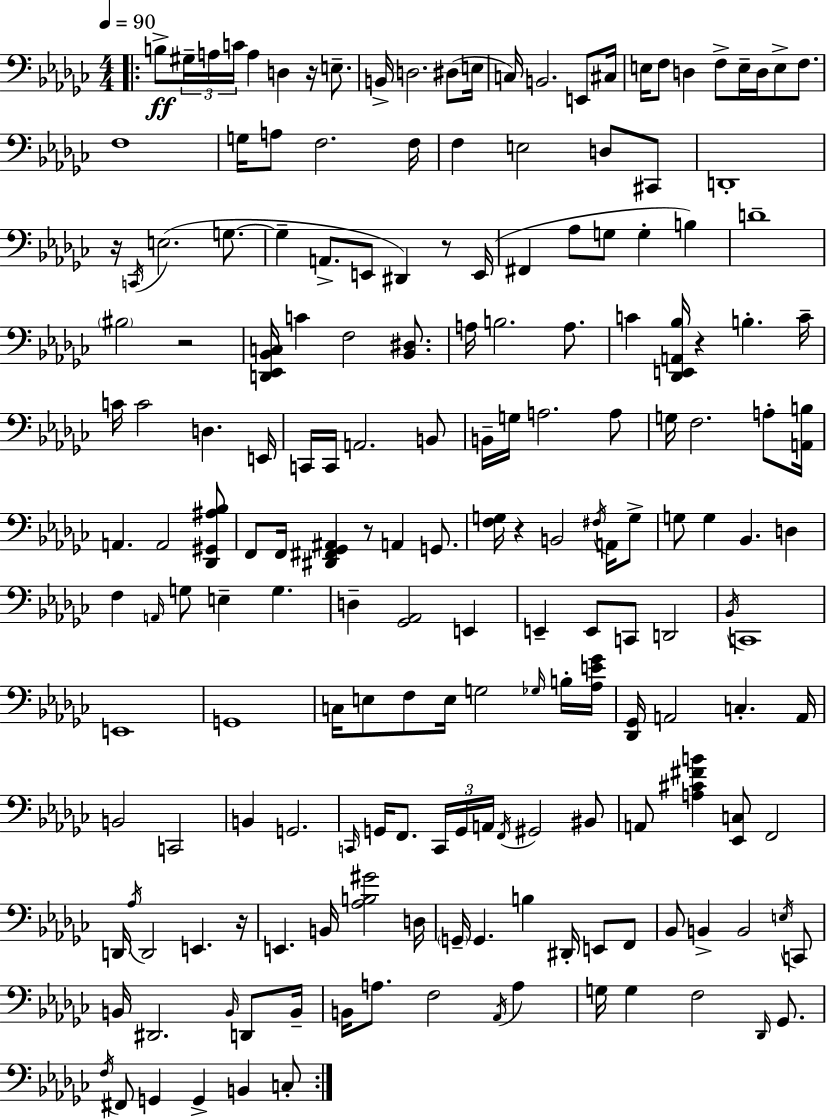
X:1
T:
M:4/4
L:1/8
Q:1/4=90
K:Ebm clef=bass
|: !ff!!accent!=B, (3!tenuto!^G,/2 =A,/2 =C/2 =A,2 =D,2 z/2 !tenuto!=E,3/2 | !accent!=B,,/2 =D,6 (^D, =E,/2 | =C,/2) =B,,6 =E,, ^C,/2 | =E,/2 F, =D,2 !accent!F, !tenuto!=E,/2 =D,/2 !accent!=E, F,3/2 |
F,8 | =G,/2 =A, F,6 F,/2 | F,2 =E,4 =D, ^C,, | .=D,,8 |
z/2 {/=C,,/2} (=E,6 =G,3/2- | !tenuto!=G,2 !accent!=A,,3/2 =E,, ^D,,2) z (=E,,/2 | ^F,,2 A, =G, .=G,2 =B,2) | !tenuto!=D8 |
^B,4 z4 | [=D,,E,,B,,=C,]/2 =C2 F,4 [B,,^D,]3/2 | =A,/2 =B,6 =A,3/2 | =C2 [D,,=E,,=A,,B,]/2 z2 .=B,3 !tenuto!=C/2 |
=C/2 =C4 =D,3 =E,,/2 | =C,,/2 =C,,/2 =A,,6 =B,, | !tenuto!=B,,/2 =G,/2 =A,6 =A, | =G,/2 F,6 .=A, [=A,,=B,]/2 |
=A,,3 =A,,4 [D,,^G,,^A,B,] | F,, F,,/2 [^D,,^F,,G,,^A,,]2 z =A,,2 =G,,3/2 | [F,=G,]/2 z2 =B,,4 {/^F,/2} =A,,/2 !accent!=G, | =G, =G,2 B,,3 =D,2 |
F,2 {=A,,/2} =G, !tenuto!=E,2 =G,3 | !tenuto!=D,2 [G,,A,,]4 =E,,2 | !tenuto!=E,,2 =E,, =C,, =D,,4 | {/B,,/2} =C,,8 |
=E,,8 | =G,,8 | =C,/2 =E, F, =E,/2 =G,4 {_G,/2} .=B,/2 [A,=E_G]/2 | [D,,G,,]/2 =A,,4 .=C,3 =A,,/2 |
=B,,4 =C,,4 | =B,,2 =G,,6 | {=C,,/2} =G,,/2 F,,3/2 (3=C,,/2 =G,,/2 =A,,/2 {/F,,/2} ^G,,4 ^B,, | =A,, [=A,^C^F=B]2 [E,,=C,] =F,,4 |
=D,,/2 {/A,/2} =D,,4 =E,,3 z/2 | =E,,3 =B,,/2 [A,=B,^G]4 =D,/2 | !tenuto!=G,,/2 =G,,3 =B,2 .^D,,/2 =E,, F,, | B,, !accent!=B,,2 =B,,4 {/=E,/2} =C,, |
=B,,/2 ^D,,6 {=B,,/2} =D,, !tenuto!=B,,/2 | =B,,/2 =A,3/2 F,4 {/_A,,/2} =A,2 | =G,/2 =G,2 F,4 {D,,/2} _G,,3/2 | {/F,/2} ^F,, =G,,2 !accent!=G,,2 =B,,2 .=C, :|